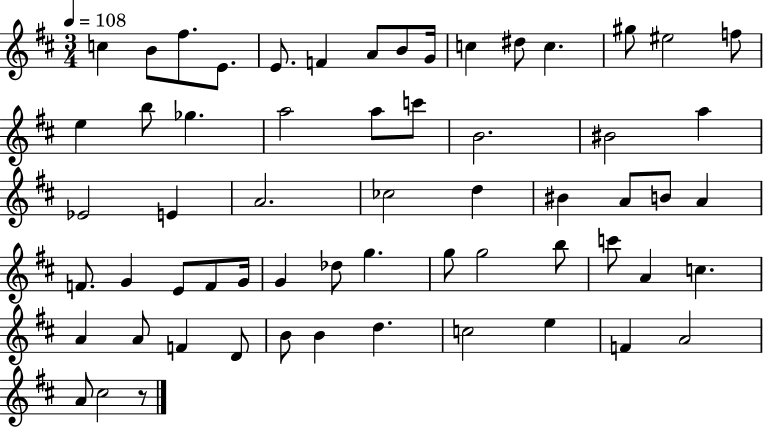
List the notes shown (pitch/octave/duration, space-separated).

C5/q B4/e F#5/e. E4/e. E4/e. F4/q A4/e B4/e G4/s C5/q D#5/e C5/q. G#5/e E#5/h F5/e E5/q B5/e Gb5/q. A5/h A5/e C6/e B4/h. B#4/h A5/q Eb4/h E4/q A4/h. Cb5/h D5/q B#4/q A4/e B4/e A4/q F4/e. G4/q E4/e F4/e G4/s G4/q Db5/e G5/q. G5/e G5/h B5/e C6/e A4/q C5/q. A4/q A4/e F4/q D4/e B4/e B4/q D5/q. C5/h E5/q F4/q A4/h A4/e C#5/h R/e